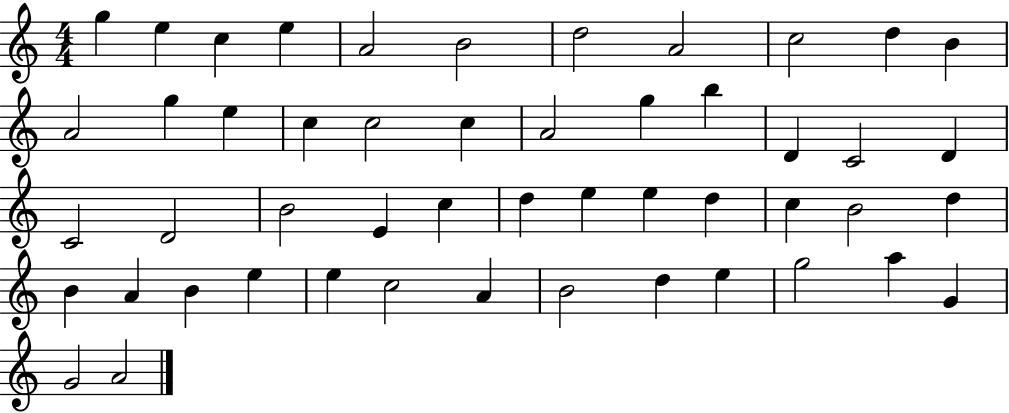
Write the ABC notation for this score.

X:1
T:
M:4/4
L:1/8
K:C
g2 e2 c2 e2 | A4 B4 | d4 A4 | c4 d2 B2 |
A4 g2 e2 | c2 c4 c2 | A4 g2 b2 | D2 C4 D2 |
C4 D4 | B4 E2 c2 | d2 e2 e2 d2 | c2 B4 d2 |
B2 A2 B2 e2 | e2 c4 A2 | B4 d2 e2 | g4 a2 G2 |
G4 A4 |]